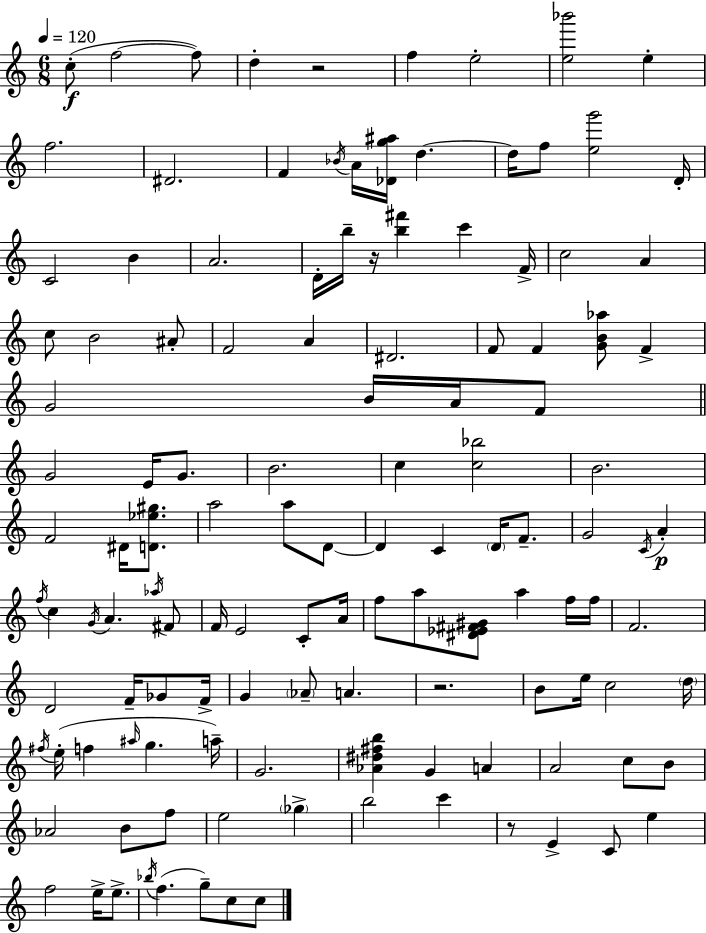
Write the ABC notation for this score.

X:1
T:
M:6/8
L:1/8
Q:1/4=120
K:Am
(!f!.c f4- f) | .d2 z4 | f2 .e4 | [e_b']4 .e2 |
f6 | ^D6 | F2 {/_B/2} A/2 [_Dg^a]/2 =d3- | d/2 f [eg']4 .D/2 |
C4 B2 | A6 | .D/2 !tenuto!b/2 z/2 [b^f']2 c'2 !accent!=F/2 | c4 A2 |
c B4 .^A | F4 A2 | ^D6 | F F2 [GB_a] !accent!F2 |
G4 B/2 A/2 F ||
K:C
G4 E/2 G3/2 | B6 | c2 [c_b]4 | B6 |
F4 ^D/2 [=D_e^g]3/2 | a4 a D- | D2 C2 D/2 !tenuto!F3/2 | G4 {/C/2} !p!.A2 |
{/f/2} c2 {/G/2} A3 {/_a/2} ^F | F/2 E4 .C A/2 | f a [^D_E^F^G] a2 =f/2 =f/2 | F6 |
D4 !tenuto!F/2 _G !accent!F/2 | G2 !tenuto!_A =A3 | z6 | B e/2 c4 d/2 |
{/^f/2} (.e/2 =f2 {^a/2} g3 !tenuto!=a/2) | G6 | [_A^d^fb]2 G2 =A2 | A4 c B |
_A4 B f | e4 !accent!_g2 | b4 c'2 | z !accent!E2 C e2 |
f4 !accent!e/2 !accent!e3/2 | {/_b/2} (f3 !tenuto!g) c c |]